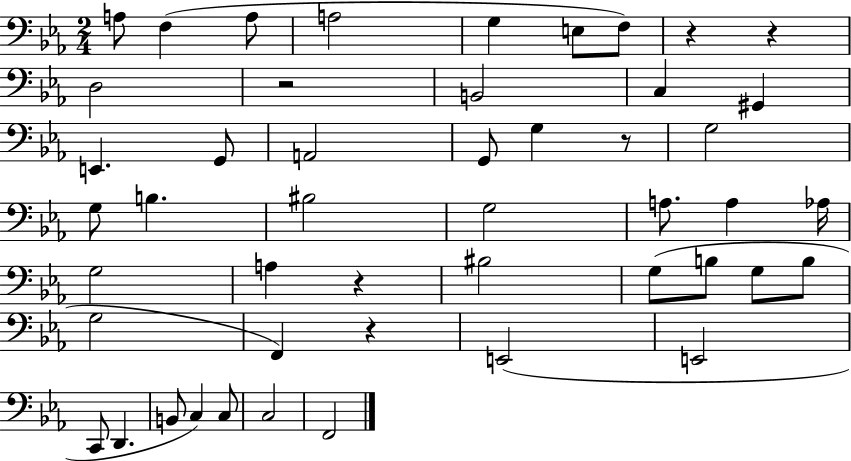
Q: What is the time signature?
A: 2/4